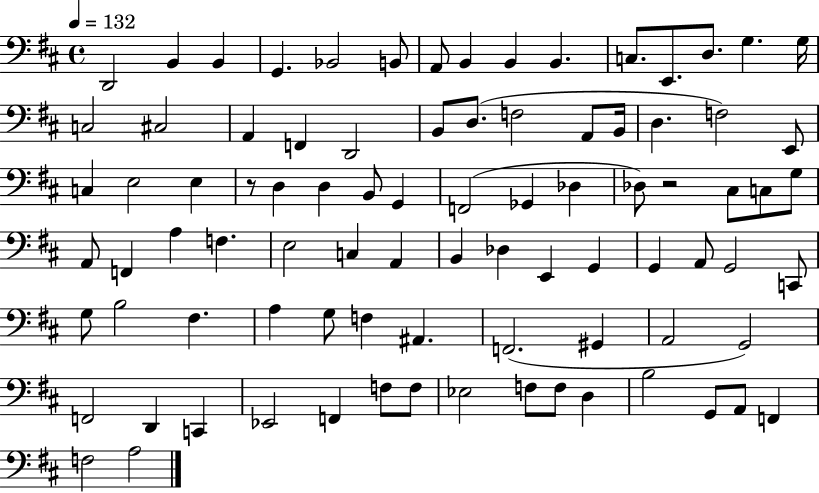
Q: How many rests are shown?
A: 2